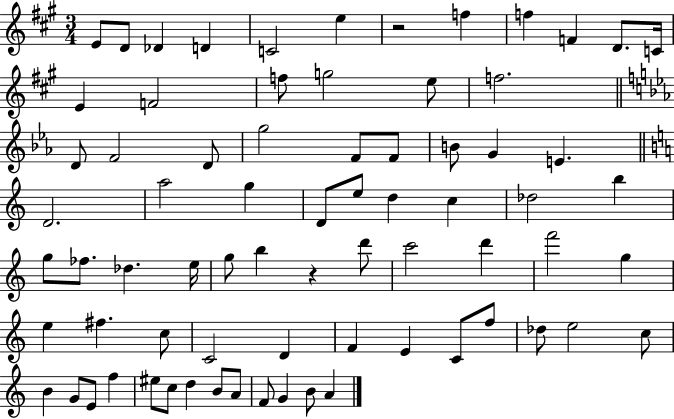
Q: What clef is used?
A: treble